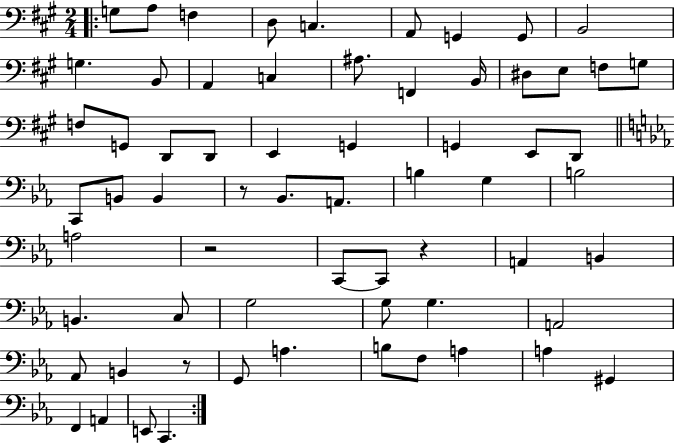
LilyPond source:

{
  \clef bass
  \numericTimeSignature
  \time 2/4
  \key a \major
  \repeat volta 2 { \bar ".|:" g8 a8 f4 | d8 c4. | a,8 g,4 g,8 | b,2 | \break g4. b,8 | a,4 c4 | ais8. f,4 b,16 | dis8 e8 f8 g8 | \break f8 g,8 d,8 d,8 | e,4 g,4 | g,4 e,8 d,8 | \bar "||" \break \key ees \major c,8 b,8 b,4 | r8 bes,8. a,8. | b4 g4 | b2 | \break a2 | r2 | c,8~ c,8 r4 | a,4 b,4 | \break b,4. c8 | g2 | g8 g4. | a,2 | \break aes,8 b,4 r8 | g,8 a4. | b8 f8 a4 | a4 gis,4 | \break f,4 a,4 | e,8 c,4. | }
}